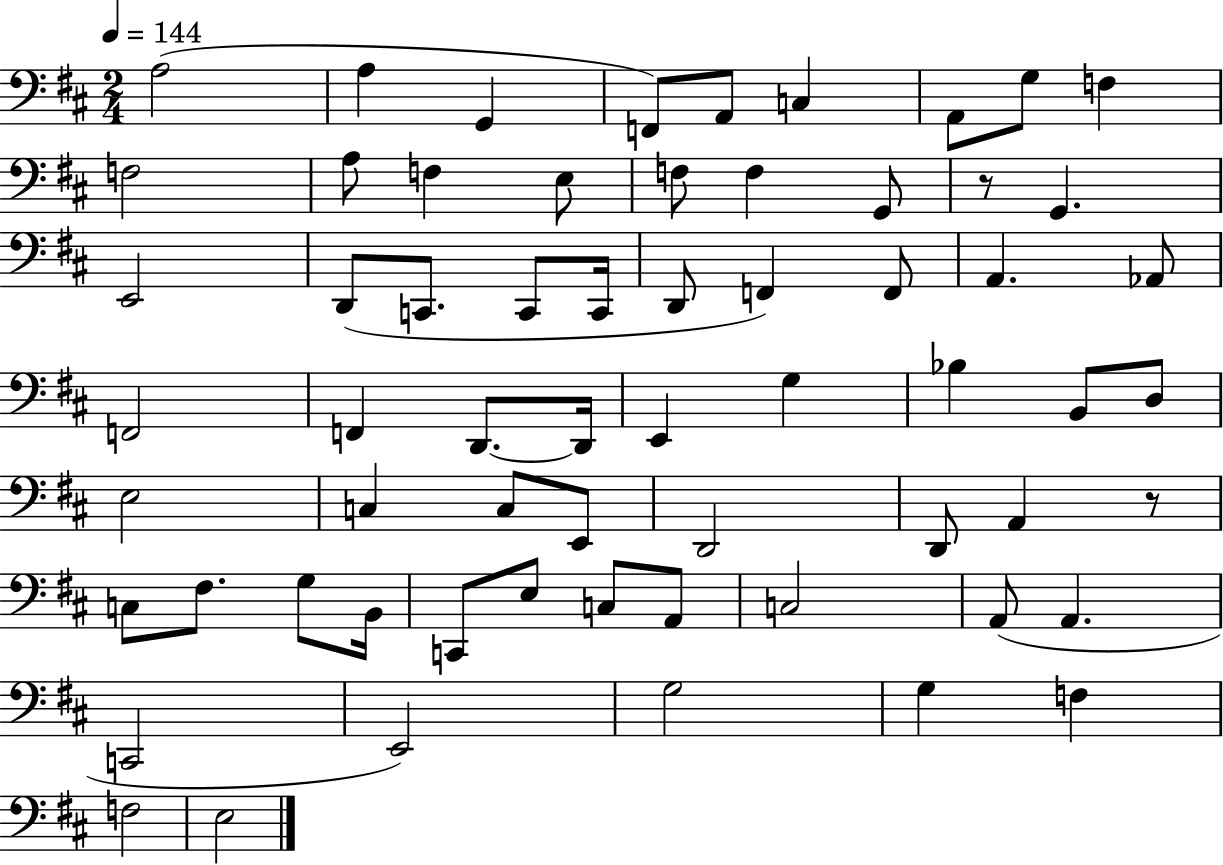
X:1
T:
M:2/4
L:1/8
Q:1/4=144
K:D clef=bass
(A,4 | A,2 G,,2 | =F,,) A,, =C,2 | A,, G, =F,2 |
=F,4 | A, =F,2 E, | =F, =F,2 G,, | z G,,3 |
E,,4 | (D,, =C,,3/2 =C,, =C,,/2 | D,, =F,,2) =F,, | A,,3 _A,, |
=F,,4 | =F,,2 D,,3/2- D,,/2 | E,,2 G,2 | _B,2 =B,, D, |
E,4 | =C,2 =C, E,, | D,,4 | D,, A,,2 z |
=C, F,3/2 G, B,,/2 | =C,, E, =C, A,, | =C,4 | (A,, A,,3 |
=C,,4 | E,,4) | G,4 | G,2 =F,2 |
=F,4 | E,4 |]